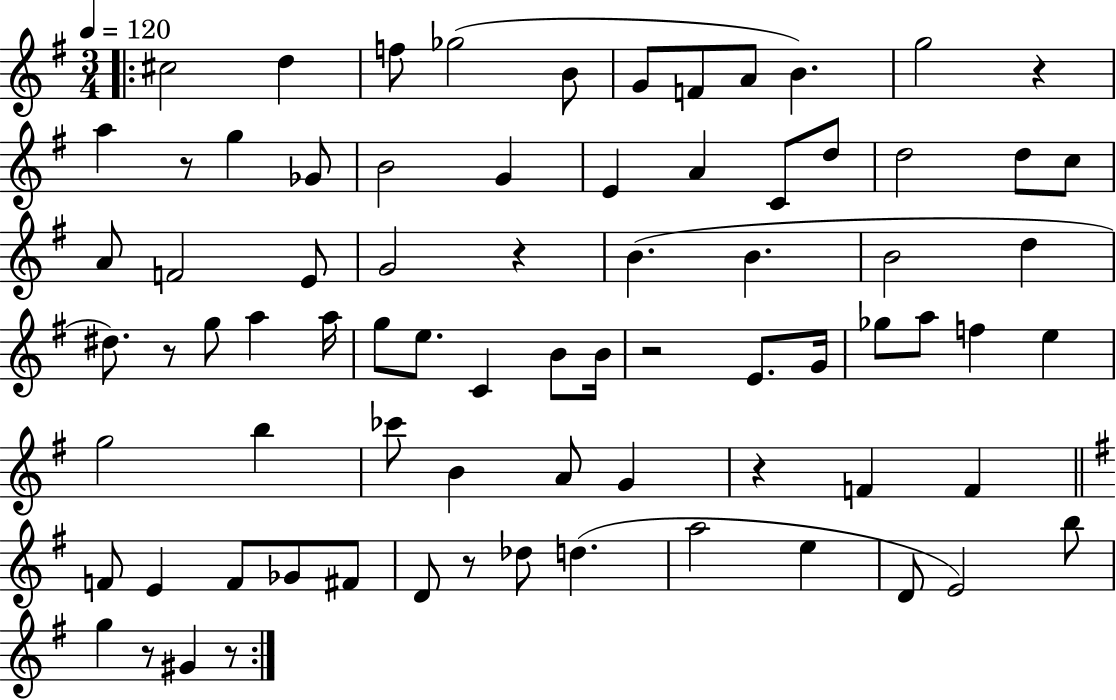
C#5/h D5/q F5/e Gb5/h B4/e G4/e F4/e A4/e B4/q. G5/h R/q A5/q R/e G5/q Gb4/e B4/h G4/q E4/q A4/q C4/e D5/e D5/h D5/e C5/e A4/e F4/h E4/e G4/h R/q B4/q. B4/q. B4/h D5/q D#5/e. R/e G5/e A5/q A5/s G5/e E5/e. C4/q B4/e B4/s R/h E4/e. G4/s Gb5/e A5/e F5/q E5/q G5/h B5/q Cb6/e B4/q A4/e G4/q R/q F4/q F4/q F4/e E4/q F4/e Gb4/e F#4/e D4/e R/e Db5/e D5/q. A5/h E5/q D4/e E4/h B5/e G5/q R/e G#4/q R/e